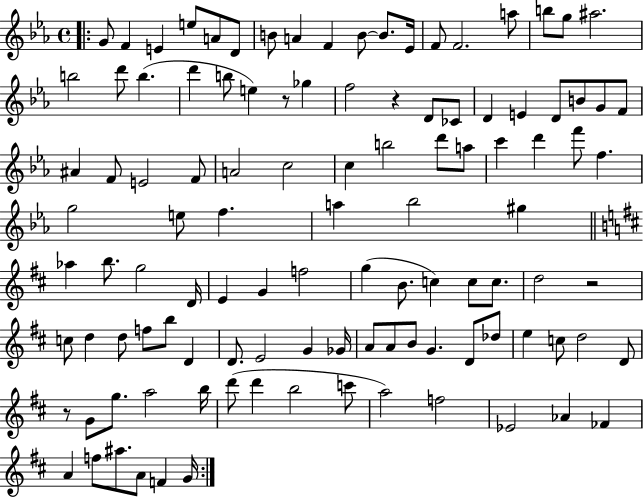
{
  \clef treble
  \time 4/4
  \defaultTimeSignature
  \key ees \major
  \repeat volta 2 { \bar ".|:" g'8 f'4 e'4 e''8 a'8 d'8 | b'8 a'4 f'4 b'8~ b'8. ees'16 | f'8 f'2. a''8 | b''8 g''8 ais''2. | \break b''2 d'''8 b''4.( | d'''4 b''8 e''4) r8 ges''4 | f''2 r4 d'8 ces'8 | d'4 e'4 d'8 b'8 g'8 f'8 | \break ais'4 f'8 e'2 f'8 | a'2 c''2 | c''4 b''2 d'''8 a''8 | c'''4 d'''4 f'''8 f''4. | \break g''2 e''8 f''4. | a''4 bes''2 gis''4 | \bar "||" \break \key d \major aes''4 b''8. g''2 d'16 | e'4 g'4 f''2 | g''4( b'8. c''4) c''8 c''8. | d''2 r2 | \break c''8 d''4 d''8 f''8 b''8 d'4 | d'8. e'2 g'4 ges'16 | a'8 a'8 b'8 g'4. d'8 des''8 | e''4 c''8 d''2 d'8 | \break r8 g'8 g''8. a''2 b''16 | d'''8( d'''4 b''2 c'''8 | a''2) f''2 | ees'2 aes'4 fes'4 | \break a'4 f''8 ais''8. a'8 f'4 g'16 | }
}